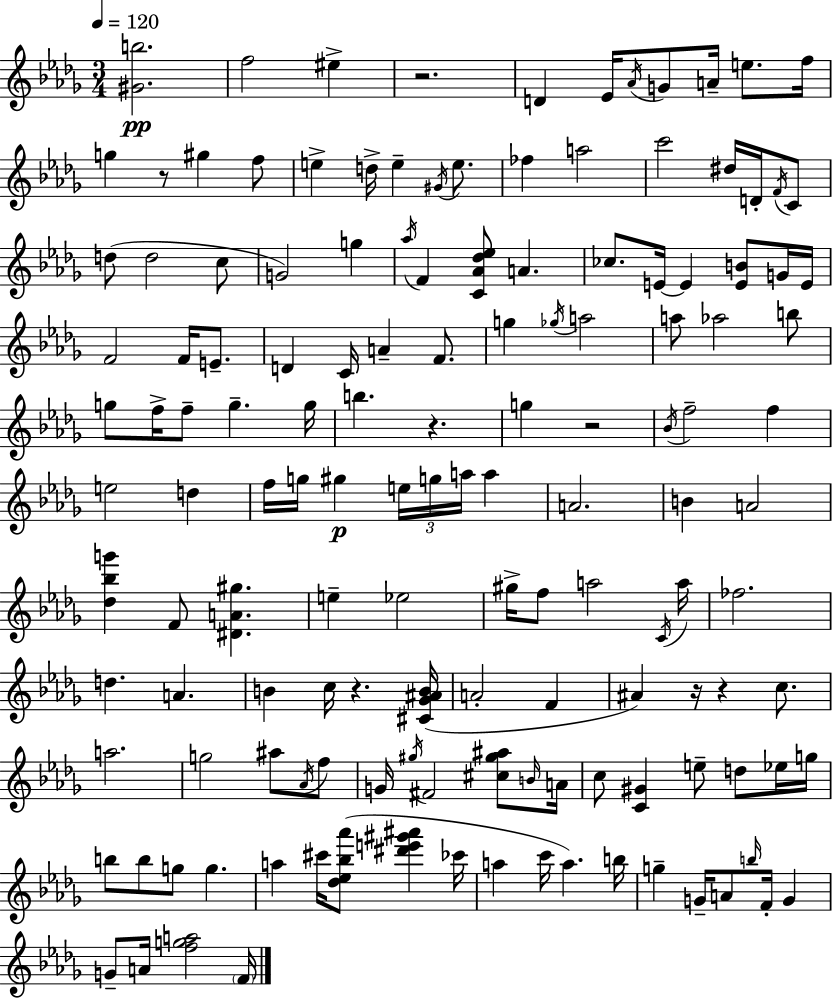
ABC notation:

X:1
T:
M:3/4
L:1/8
Q:1/4=120
K:Bbm
!pp![^G=b]6 | f4 !accent!^e2 | z6 | =D2 E/2 {/A/2} =G !tenuto!=A/2 =e3/2 f/2 |
=g2 z ^g2 f | !accent!=e2 !accent!=d/2 !tenuto!=e2 {/^G/2} =e3/2 | _f2 =a4 | c'4 ^d/2 .=D/2 {/F/2} C |
(=d =d4 c | =G4) =g2 | {/a/2} F2 [CAde] =A3 | _c3/2 =E/2- =E2 [=E=B] =G/2 =E/2 |
F4 F/2 !tenuto!=E3/2 | =D2 C/2 !tenuto!=A2 F3/2 | =g2 {/_g/2} =a4 | =a _a4 =b |
=g !accent!f/2 !tenuto!f !tenuto!=g3 =g/2 | =b3 z3 | =g2 z4 | {/B/2} !tenuto!f4 f2 |
=e4 =d2 | f/2 =g/2 !p!^g2 (3=e/2 =g/2 =a/2 =a2 | =A6 | =B2 =A4 |
[db=g']2 F [^D=A^g]3 | !tenuto!=e2 _e4 | !accent!^g/2 f =a4 {/C/2} =a/2 | _f6 |
=d3 =A3 | =B2 c/2 z3 ([^CG^A=B]/2 | .=A4 F2 | ^A2) z/2 z2 c3/2 |
=a6 | =g4 ^a {/_A/2} f | =G/2 {/^g/2} ^F4 [^c^g^a] {=B/2} =A/2 | c [C^G]2 !tenuto!=e =d _e/2 =g/2 |
=b =b =g =g3 | =a2 ^c'/2 ([deb_a'] [^d'=e'^g'^a']2 _c'/2 | =a2 c'/2 =a3) =b/2 | !tenuto!=g2 !tenuto!=G/2 =A {=b/2} .F/2 =G2 |
!tenuto!=G =A/2 [f=g=a]4 F/2 |]